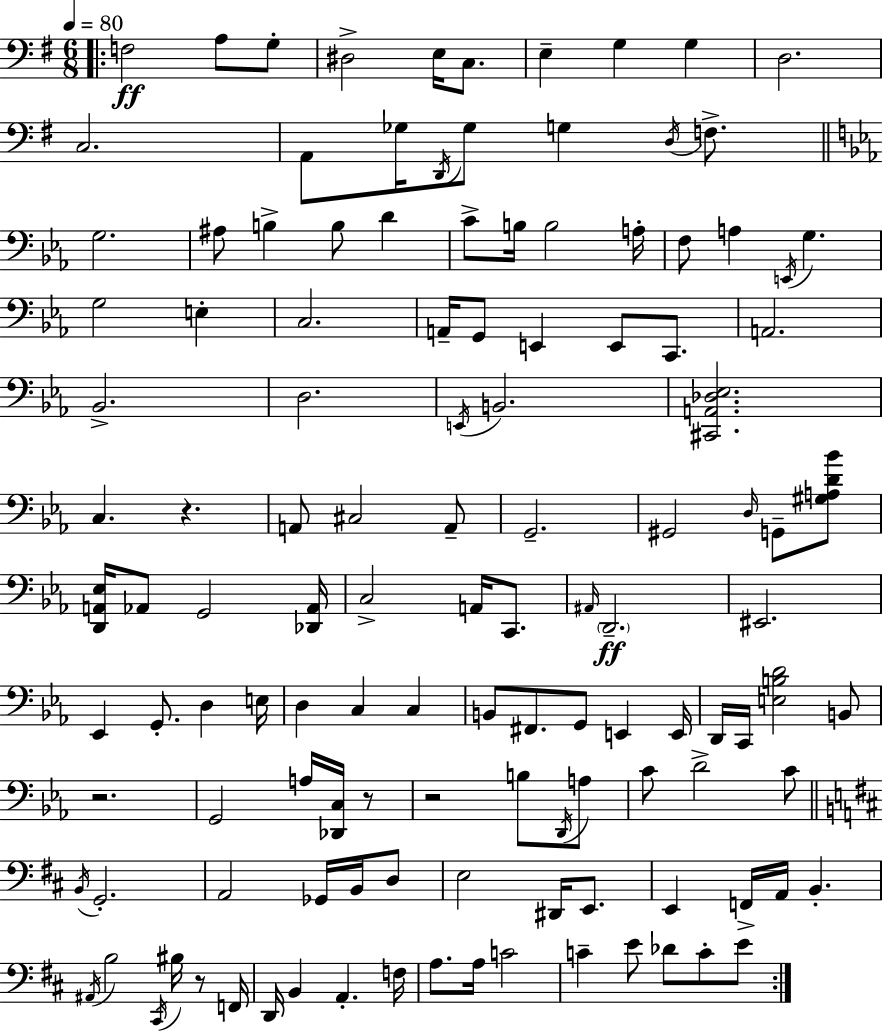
F3/h A3/e G3/e D#3/h E3/s C3/e. E3/q G3/q G3/q D3/h. C3/h. A2/e Gb3/s {D2/s} Gb3/e G3/q {D3/s} F3/e. G3/h. A#3/e B3/q B3/e D4/q C4/e B3/s B3/h A3/s F3/e A3/q {E2/s} G3/q. G3/h E3/q C3/h. A2/s G2/e E2/q E2/e C2/e. A2/h. Bb2/h. D3/h. {E2/s} B2/h. [C#2,A2,Db3,Eb3]/h. C3/q. R/q. A2/e C#3/h A2/e G2/h. G#2/h {D3/s} G2/e [G#3,A3,D4,Bb4]/e [D2,A2,Eb3]/s Ab2/e G2/h [Db2,Ab2]/s C3/h A2/s C2/e. {A#2/s} D2/h. E#2/h. Eb2/q G2/e. D3/q E3/s D3/q C3/q C3/q B2/e F#2/e. G2/e E2/q E2/s D2/s C2/s [E3,B3,D4]/h B2/e R/h. G2/h A3/s [Db2,C3]/s R/e R/h B3/e {D2/s} A3/e C4/e D4/h C4/e {B2/s} G2/h. A2/h Gb2/s B2/s D3/e E3/h D#2/s E2/e. E2/q F2/s A2/s B2/q. {A#2/s} B3/h {C#2/s} B#3/s R/e F2/s D2/s B2/q A2/q. F3/s A3/e. A3/s C4/h C4/q E4/e Db4/e C4/e E4/e